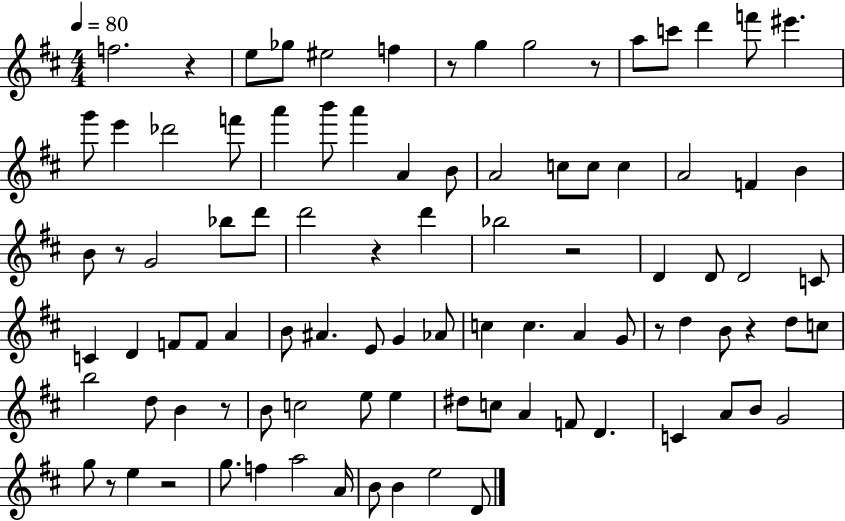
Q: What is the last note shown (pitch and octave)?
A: D4